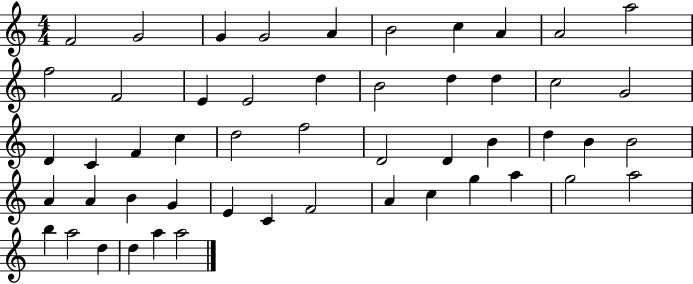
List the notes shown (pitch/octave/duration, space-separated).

F4/h G4/h G4/q G4/h A4/q B4/h C5/q A4/q A4/h A5/h F5/h F4/h E4/q E4/h D5/q B4/h D5/q D5/q C5/h G4/h D4/q C4/q F4/q C5/q D5/h F5/h D4/h D4/q B4/q D5/q B4/q B4/h A4/q A4/q B4/q G4/q E4/q C4/q F4/h A4/q C5/q G5/q A5/q G5/h A5/h B5/q A5/h D5/q D5/q A5/q A5/h